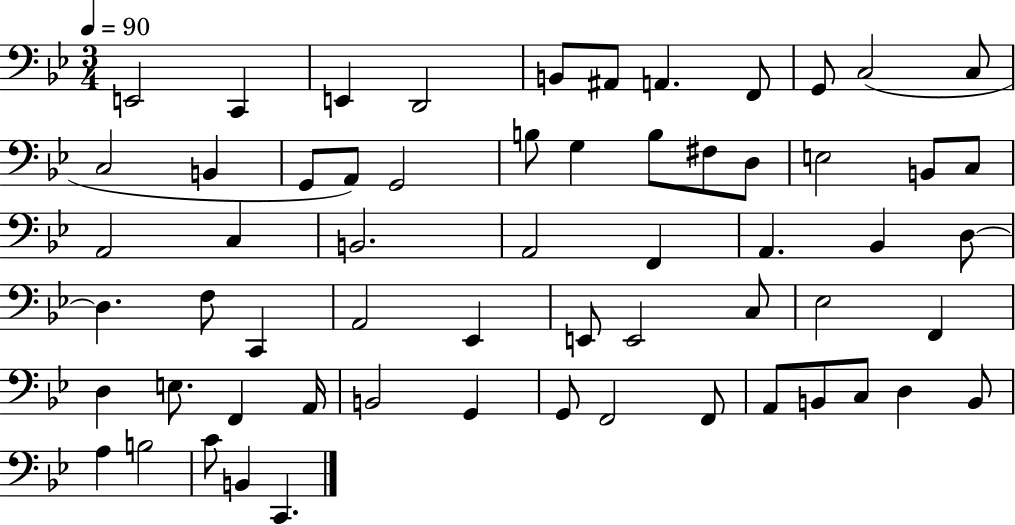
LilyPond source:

{
  \clef bass
  \numericTimeSignature
  \time 3/4
  \key bes \major
  \tempo 4 = 90
  e,2 c,4 | e,4 d,2 | b,8 ais,8 a,4. f,8 | g,8 c2( c8 | \break c2 b,4 | g,8 a,8) g,2 | b8 g4 b8 fis8 d8 | e2 b,8 c8 | \break a,2 c4 | b,2. | a,2 f,4 | a,4. bes,4 d8~ | \break d4. f8 c,4 | a,2 ees,4 | e,8 e,2 c8 | ees2 f,4 | \break d4 e8. f,4 a,16 | b,2 g,4 | g,8 f,2 f,8 | a,8 b,8 c8 d4 b,8 | \break a4 b2 | c'8 b,4 c,4. | \bar "|."
}